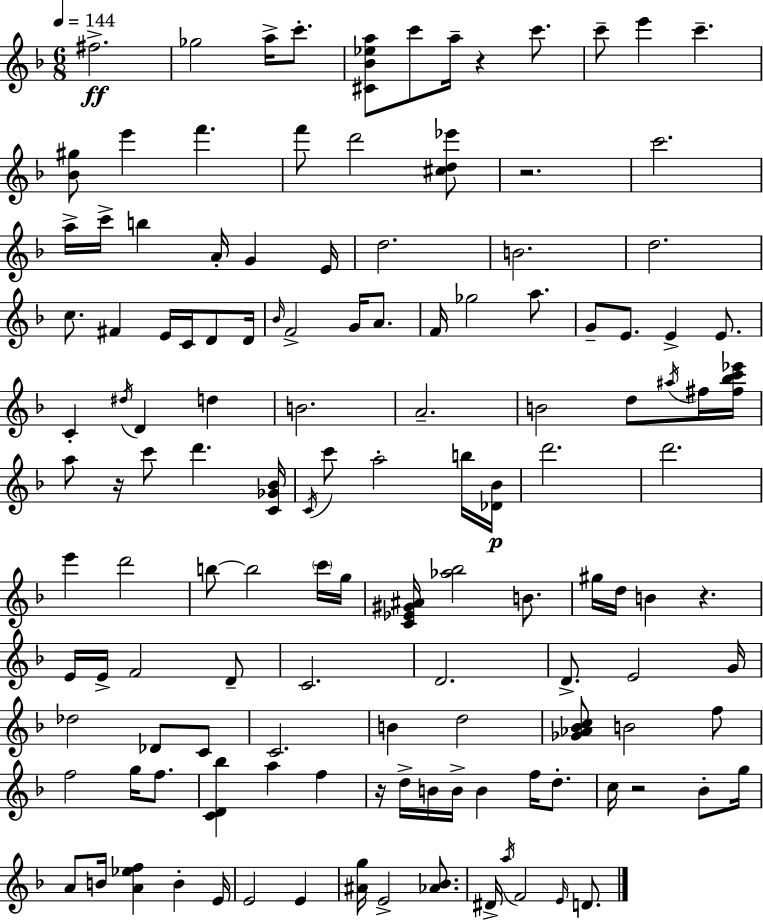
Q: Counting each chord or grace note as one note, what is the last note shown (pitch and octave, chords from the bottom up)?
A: D4